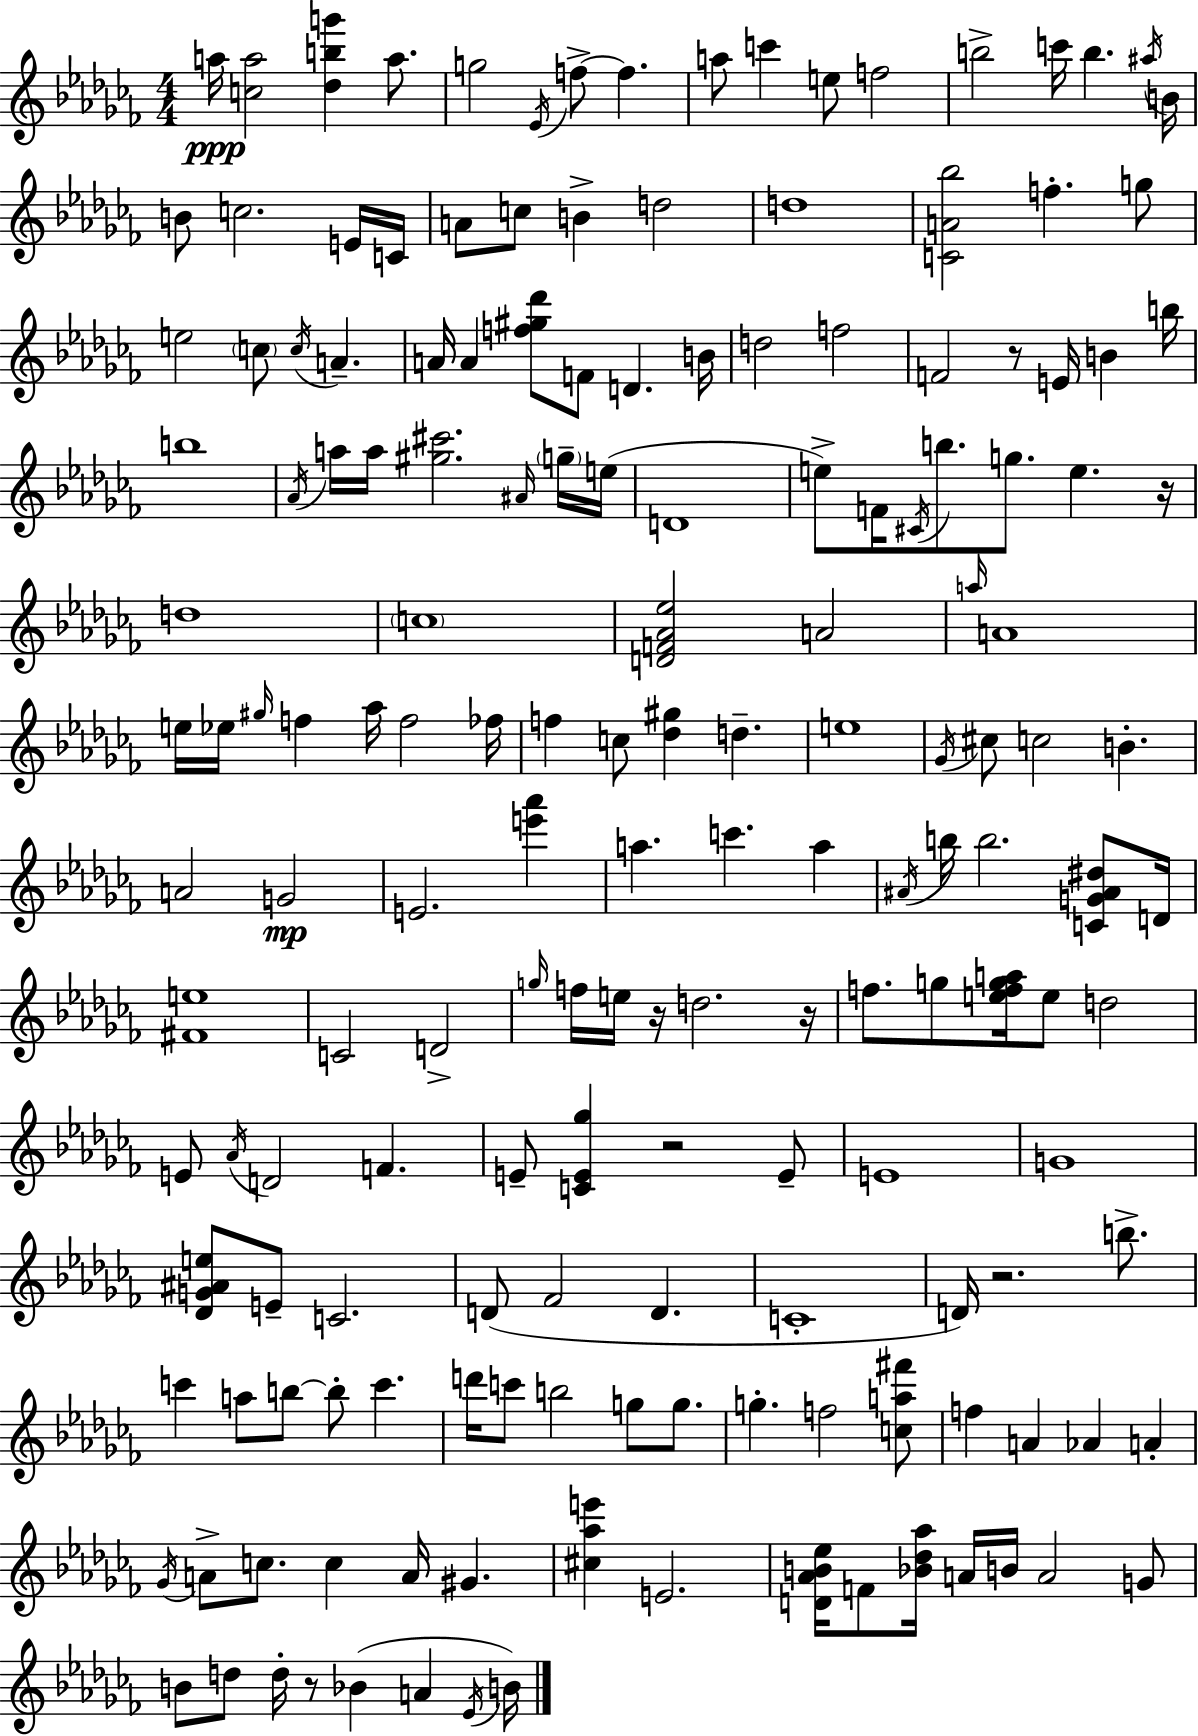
X:1
T:
M:4/4
L:1/8
K:Abm
!ppp!=a/2 [=c=a]4 [d=b=g']2 =a3/2 | =g4 {/E/2} !accent!=f- =f3 | =a =c'2 =e =f4 | !accent!=b4 =c'/2 =b3 {/^a/2} =B/2 |
=B =c6 =E/2 =C/2 | =A =c !accent!=B2 =d4 | =d8 | [=C=Ab]4 .=f3 =g |
=e4 =c {/=c/2} !tenuto!=A3 | =A/2 =A2 [=f^gd'] =F =D3 =B/2 | =d4 =f4 | =F4 z =E/2 =B2 =b/2 |
=b8 | {/A/2} =a/2 =a/2 [^g^c']6 {^A/2} !tenuto!=g/2 (=e/2 | =D8 | !accent!=e) =F/2 {/^C/2} =b3/2 =g3/2 =e3 z/2 |
=d8 | =c8 | [=D=FAe]4 =A4 | {=a/2} =A8 |
=e/2 _e/2 {^g/2} =f2 a/2 =f4 _f/2 | =f2 =c [d^g]2 !tenuto!=d3 | =e8 | {/G/2} ^c =c4 .=B3 |
=A4 !mp!=G4 | =E6 [=e'a']2 | =a3 =c'3 =a2 | {/^A/2} =b/2 =b6 [=C=G^A^d] =D/2 |
[^F=e]8 | =C4 !accent!=D4 | {=g/2} =f/2 =e/2 z/2 =d6 z/2 | =f3/2 =g [=e=f=g=a]/2 =e =d4 |
=E {/A/2} =D4 =F3 | !tenuto!=E [=C=Eg]2 z4 !tenuto!=E | =E8 | =G8 |
[D=G^A=e] !tenuto!=E =C6 | (=D F4 =D3 | .=C8 | =D/2) z6 !accent!=b3/2 |
=c'2 =a =b- .=b =c'3 | =d'/2 =c' =b4 =g =g3/2 | .=g3 =f4 [=c=a^f'] | =f2 =A2 _A2 .=A2 |
{/G/2} !accent!=A =c3/2 =c2 =A/2 ^G3 | [^ca=e']2 =E6 | [=DA=Be]/2 =F [_B_da]/2 =A/2 =B/2 =A4 =G | =B =d .=d/2 z (_B2 =A2 {/E/2} =B/2) |]